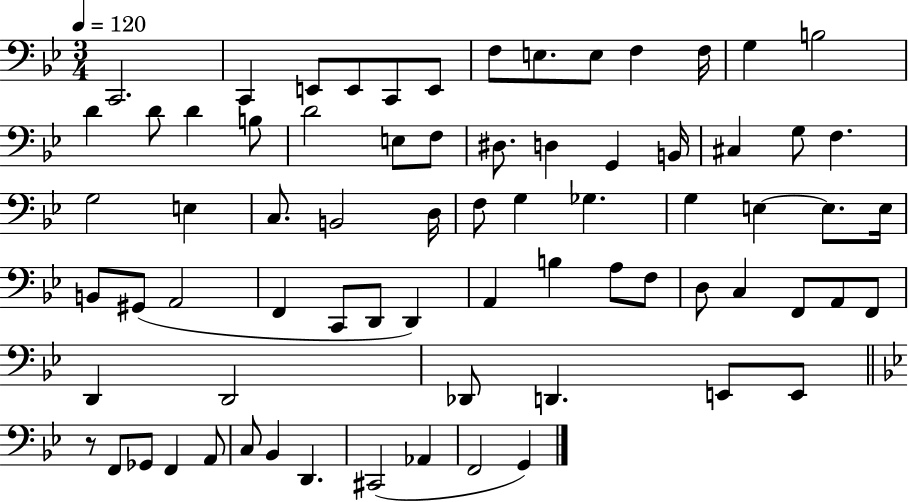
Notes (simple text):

C2/h. C2/q E2/e E2/e C2/e E2/e F3/e E3/e. E3/e F3/q F3/s G3/q B3/h D4/q D4/e D4/q B3/e D4/h E3/e F3/e D#3/e. D3/q G2/q B2/s C#3/q G3/e F3/q. G3/h E3/q C3/e. B2/h D3/s F3/e G3/q Gb3/q. G3/q E3/q E3/e. E3/s B2/e G#2/e A2/h F2/q C2/e D2/e D2/q A2/q B3/q A3/e F3/e D3/e C3/q F2/e A2/e F2/e D2/q D2/h Db2/e D2/q. E2/e E2/e R/e F2/e Gb2/e F2/q A2/e C3/e Bb2/q D2/q. C#2/h Ab2/q F2/h G2/q